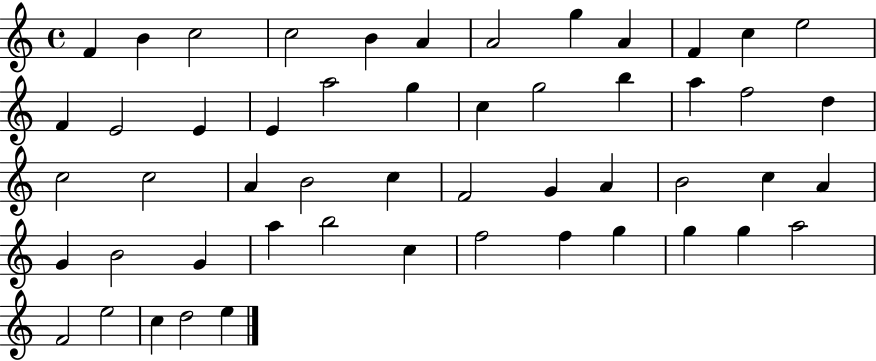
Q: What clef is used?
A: treble